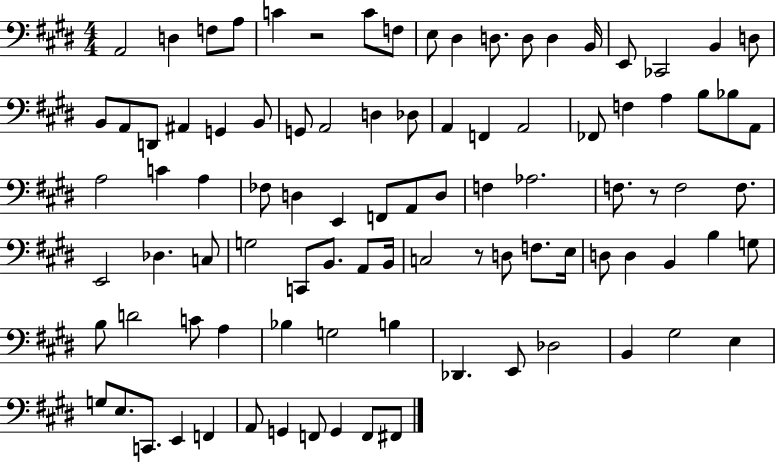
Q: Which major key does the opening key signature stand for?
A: E major